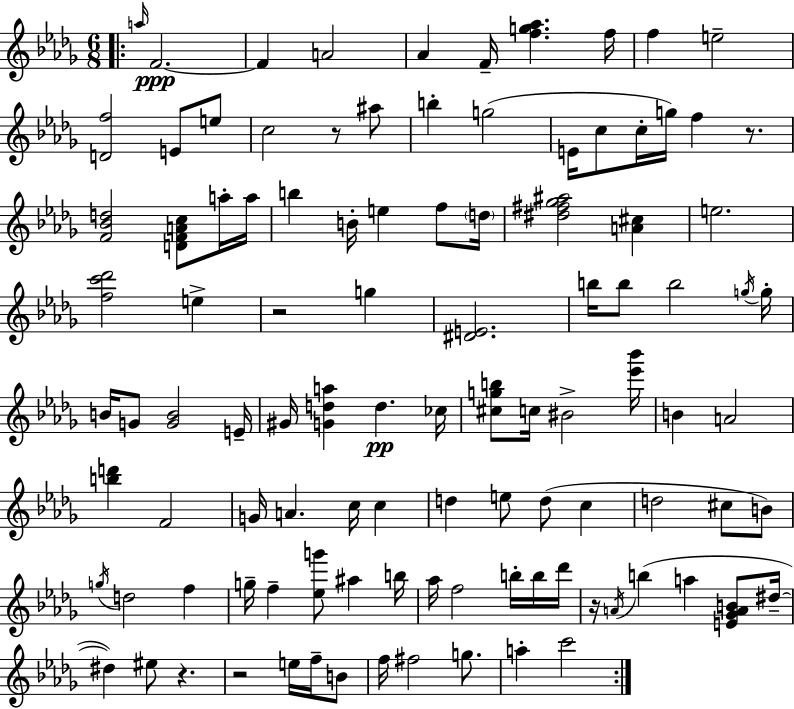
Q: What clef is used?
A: treble